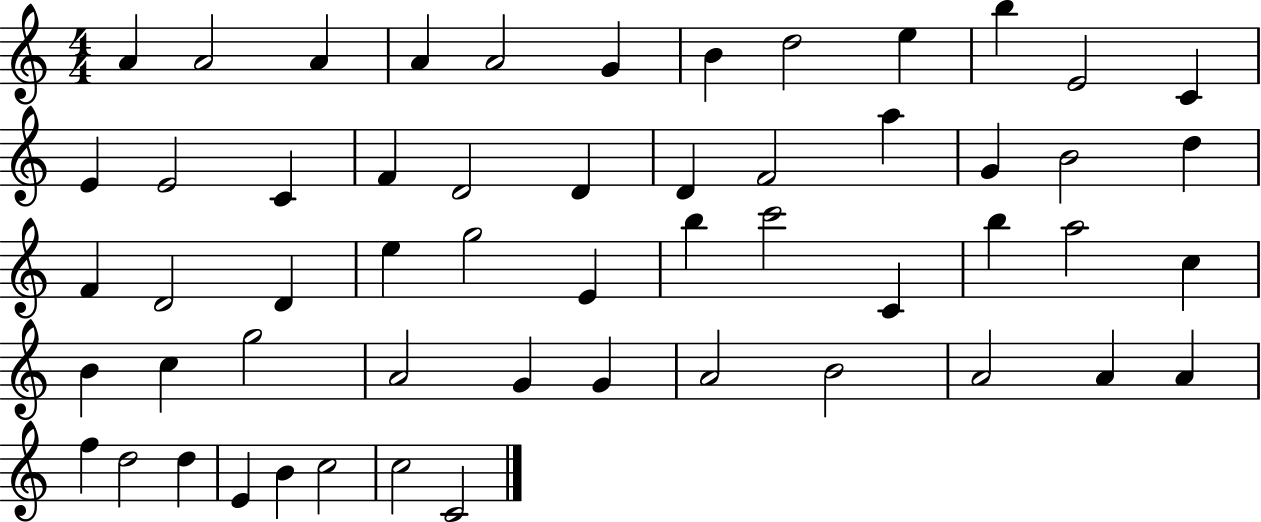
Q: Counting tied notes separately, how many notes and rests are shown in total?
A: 55